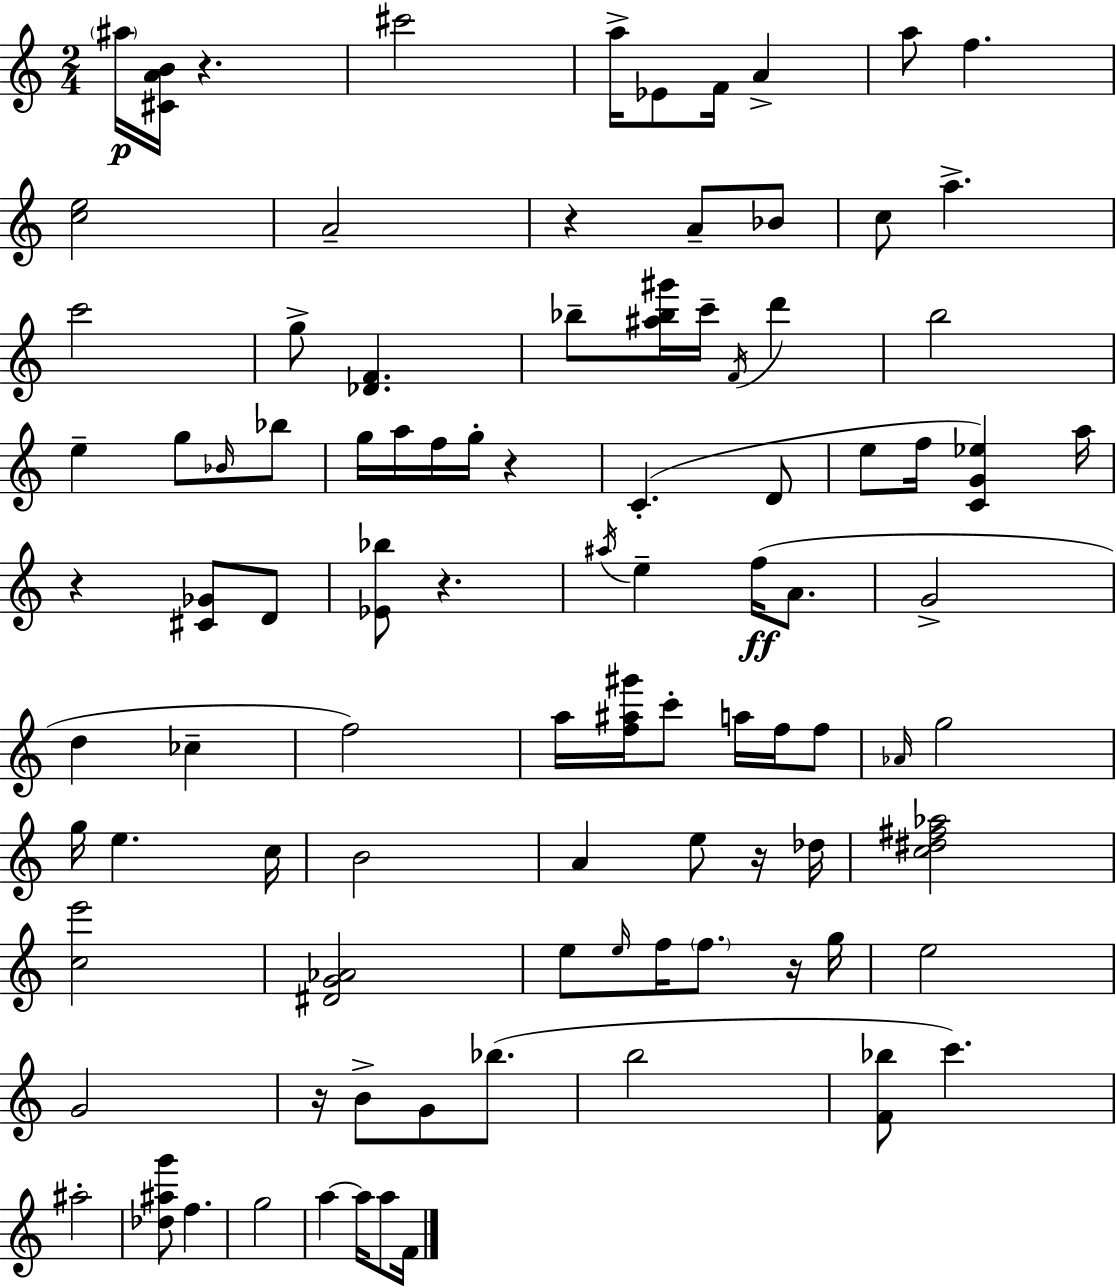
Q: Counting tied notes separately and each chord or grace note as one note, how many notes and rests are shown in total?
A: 96